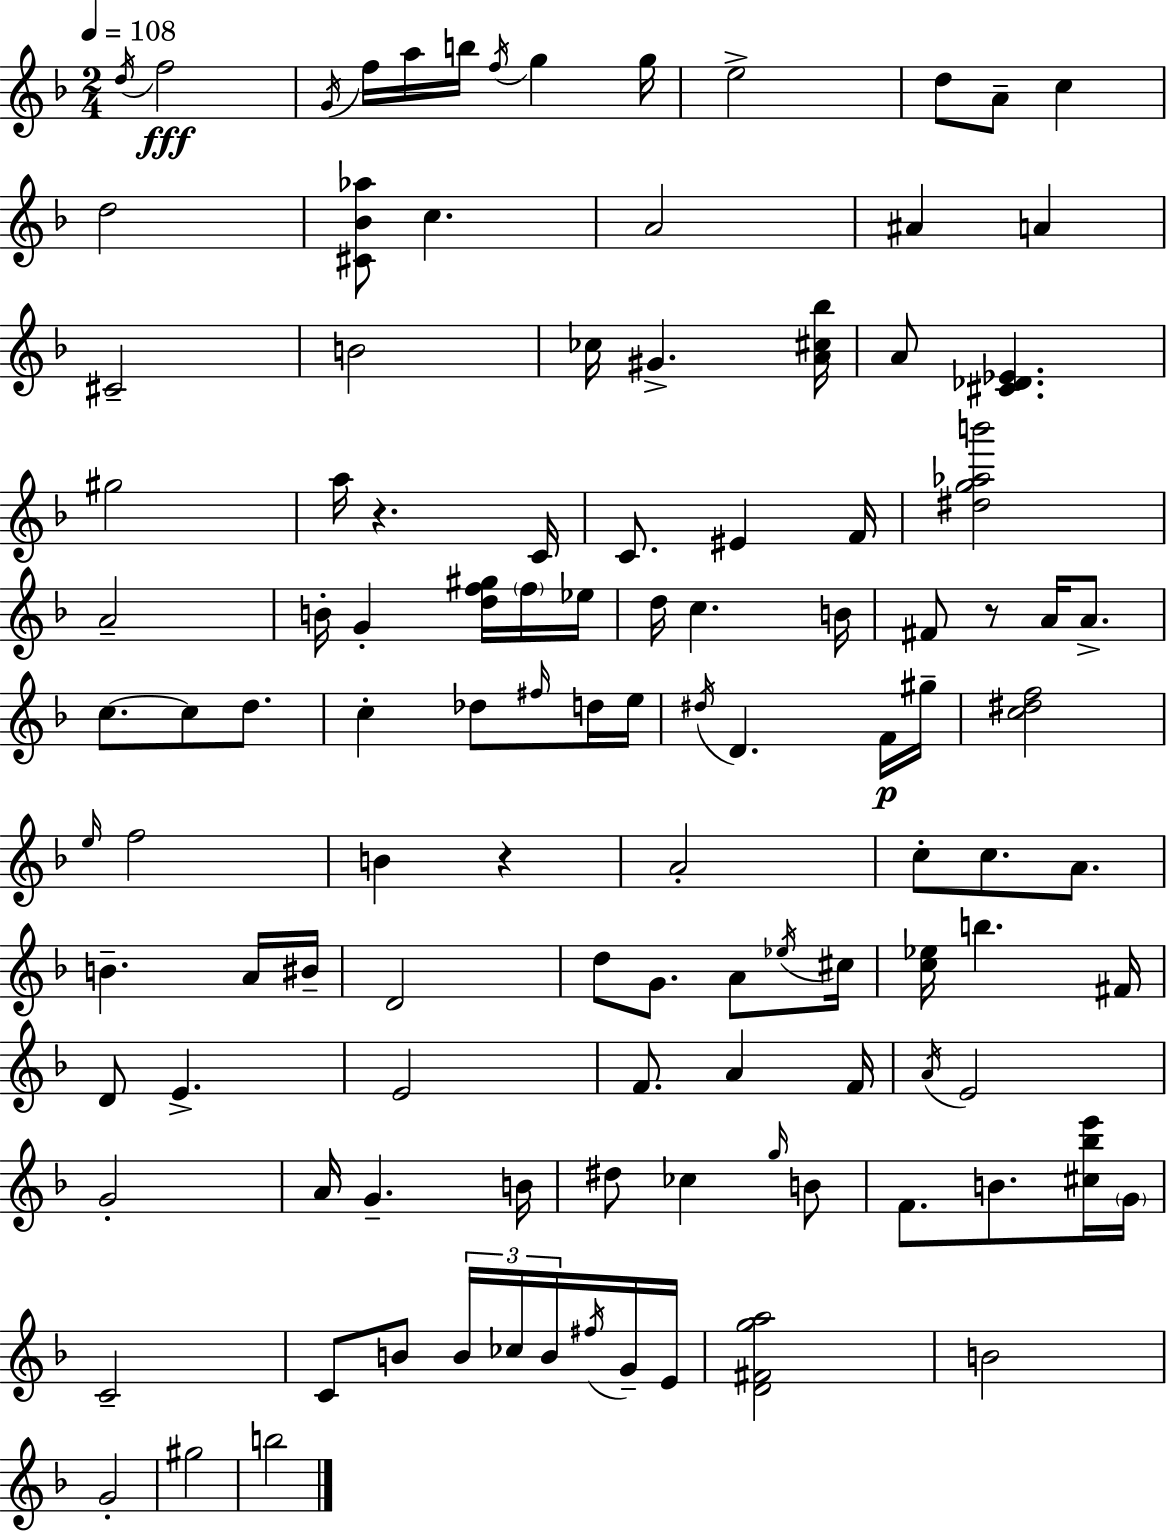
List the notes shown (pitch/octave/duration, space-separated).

{D5/s} F5/h {G4/s} F5/s A5/s B5/s {F5/s} G5/q G5/s E5/h D5/e A4/e C5/q D5/h [C#4,Bb4,Ab5]/e C5/q. A4/h A#4/q A4/q C#4/h B4/h Cb5/s G#4/q. [A4,C#5,Bb5]/s A4/e [C#4,Db4,Eb4]/q. G#5/h A5/s R/q. C4/s C4/e. E#4/q F4/s [D#5,G5,Ab5,B6]/h A4/h B4/s G4/q [D5,F5,G#5]/s F5/s Eb5/s D5/s C5/q. B4/s F#4/e R/e A4/s A4/e. C5/e. C5/e D5/e. C5/q Db5/e {F#5/s} D5/s E5/s {D#5/s} D4/q. F4/s G#5/s [C5,D#5,F5]/h {E5/s} F5/h B4/q R/q A4/h C5/e C5/e. A4/e. B4/q. A4/s B#4/s D4/h D5/e G4/e. A4/e {Eb5/s} C#5/s [C5,Eb5]/s B5/q. F#4/s D4/e E4/q. E4/h F4/e. A4/q F4/s {A4/s} E4/h G4/h A4/s G4/q. B4/s D#5/e Cb5/q {G5/s} B4/e F4/e. B4/e. [C#5,Bb5,E6]/s G4/s C4/h C4/e B4/e 3(B4/s Cb5/s B4/s) {F#5/s} G4/s E4/s [D4,F#4,G5,A5]/h B4/h G4/h G#5/h B5/h